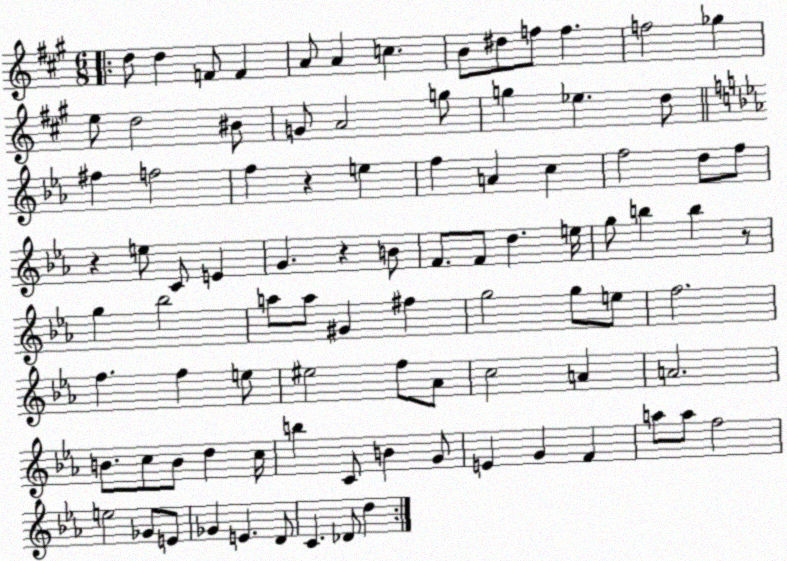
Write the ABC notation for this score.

X:1
T:
M:6/8
L:1/8
K:A
|: d d2 =F =F2 | A A2 =c3 | B ^d =f =f3 | =f4 _g2 |
e d4 ^B | =G A4 =g | =g2 _e3 d ||
K:Eb
^f2 =f4 | f2 z2 =e2 | f2 =A2 c2 | f4 d f |
z2 =e C =E2 | G3 z2 =B | F3/2 F d3 =e/2 | g =b2 =b2 z |
g2 b4 | =a =a ^G2 ^f2 | g4 g =e | f6 |
f3 f2 =e | ^e4 f A | c4 =A2 | =A6 |
=B3/2 c =B d2 c/2 | =b2 C =B2 G | =E2 G2 F2 | =a =a f4 |
=e4 _G =E | _G2 =E3 D | C3 _D =d2 :|